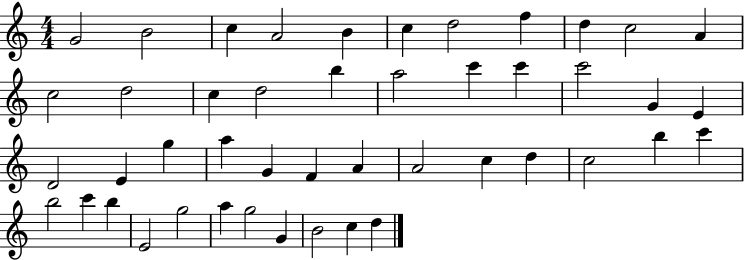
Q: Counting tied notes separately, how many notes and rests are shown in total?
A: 46